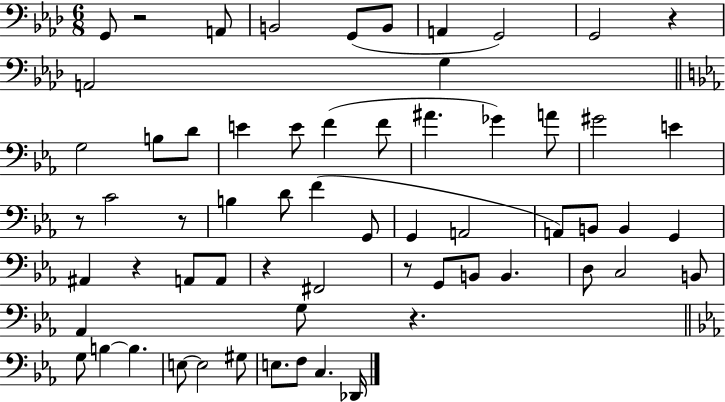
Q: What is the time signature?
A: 6/8